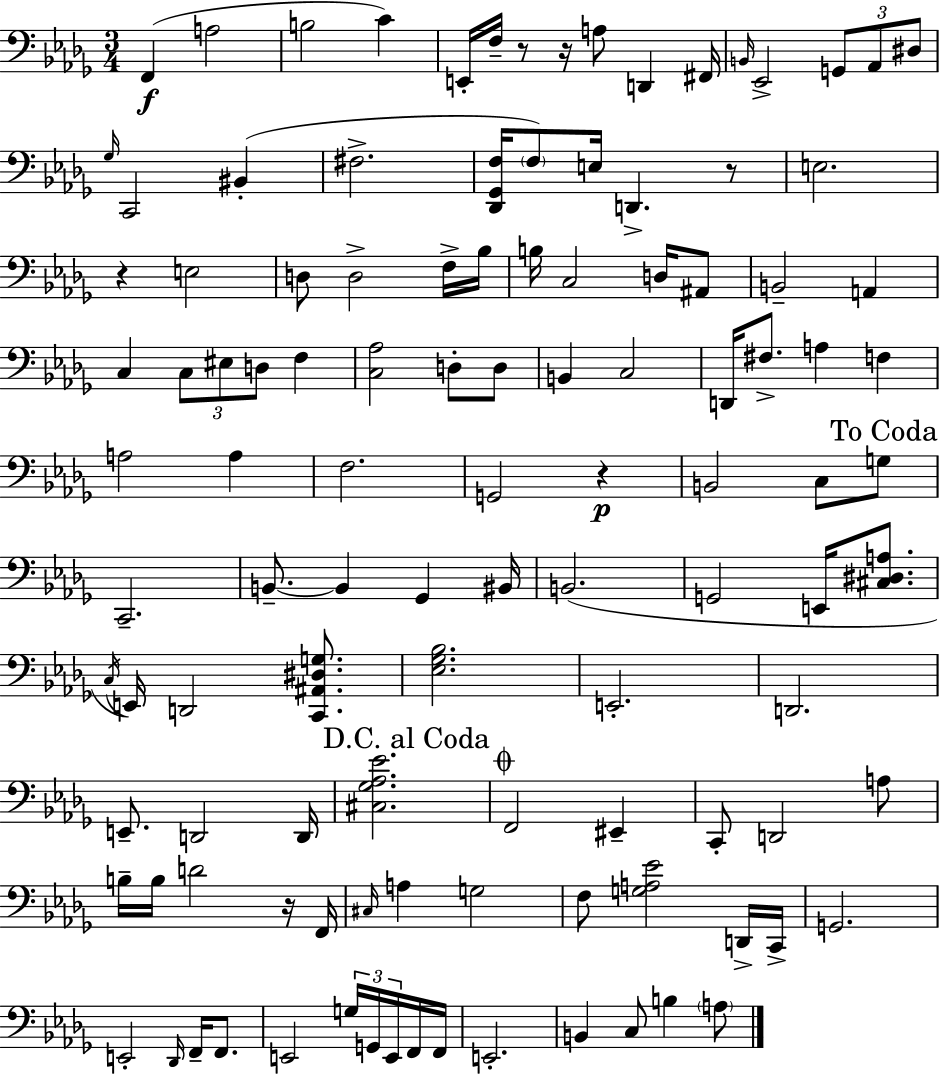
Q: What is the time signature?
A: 3/4